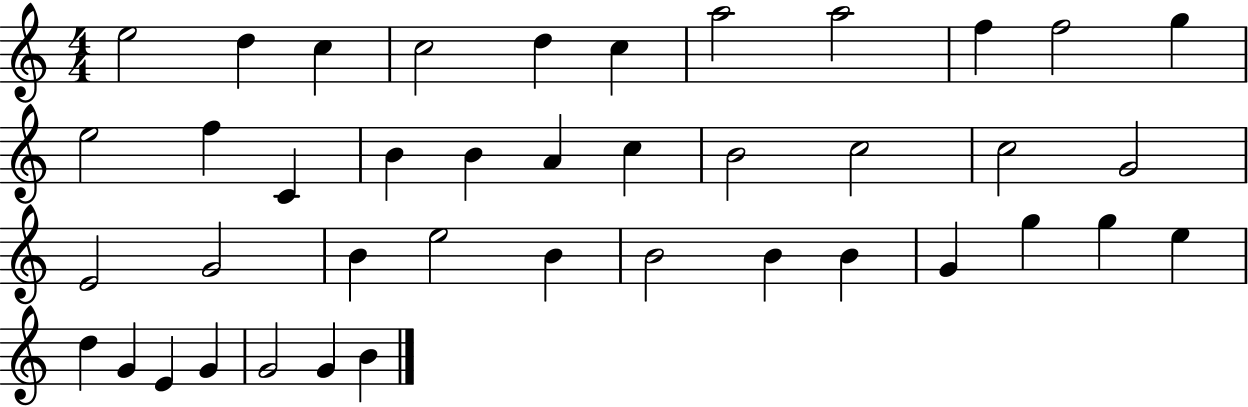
X:1
T:
M:4/4
L:1/8
K:C
e4 d2 c2 | c4 d2 c2 | a4 a4 | f2 f4 g2 |
e4 f2 C2 | B2 B2 A2 c2 | B4 c4 | c4 G4 |
E4 G4 | B2 e4 B2 | B4 B2 B2 | G2 g2 g2 e2 |
d2 G2 E2 G2 | G4 G2 B2 |]